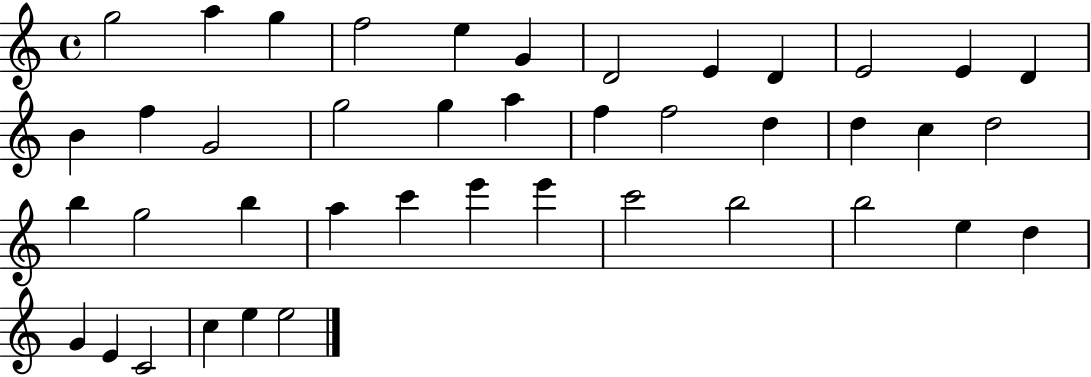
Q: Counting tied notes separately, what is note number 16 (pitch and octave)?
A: G5